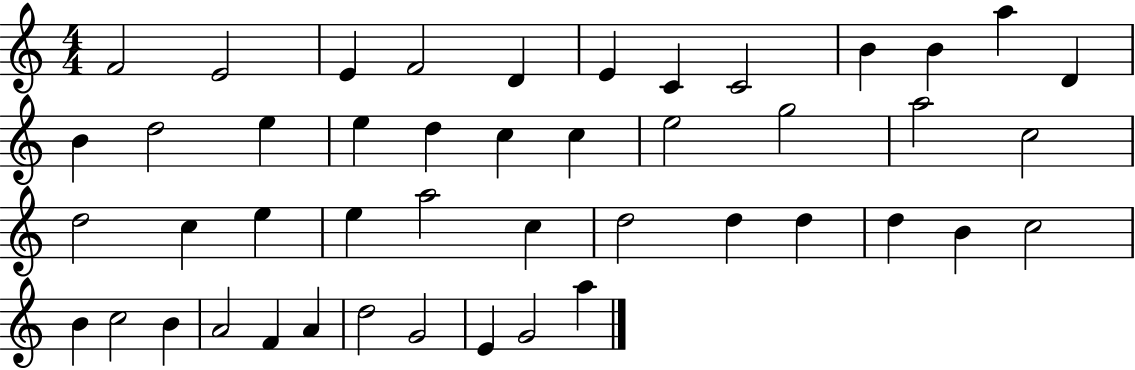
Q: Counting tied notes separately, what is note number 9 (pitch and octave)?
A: B4